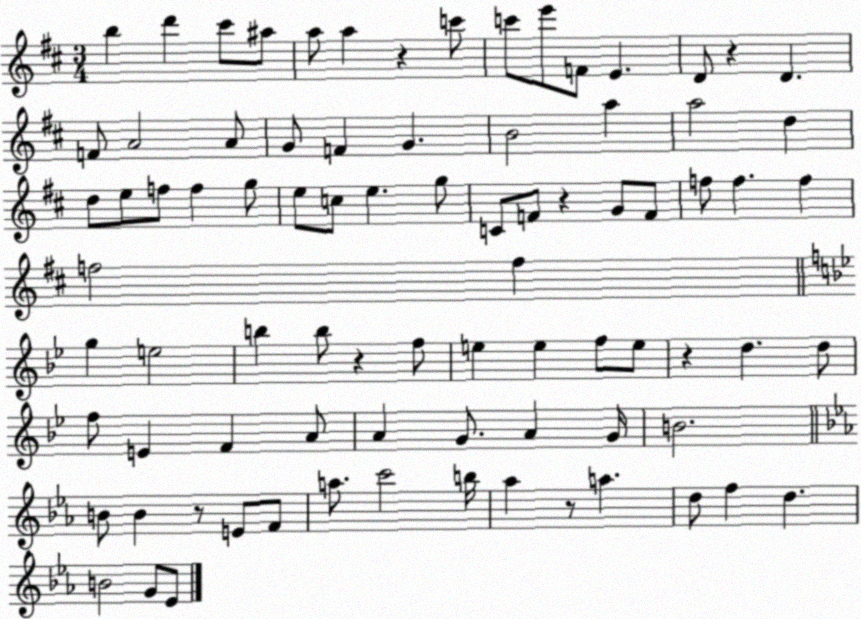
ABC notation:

X:1
T:
M:3/4
L:1/8
K:D
b2 d'2 c' ^a | a a2 z2 =c' | =c' e' =F E3 | D z2 D3 |
=F A4 A | G =F2 G3 | B4 a2 | a4 d2 |
d e =f =f2 g | e =c e3 g | =C =F z2 G =F | =f =f3 =f2 |
=f4 =f2 ||
K:Bb
g2 =e4 | =b2 =b z2 f | =e2 =e2 f =e | z2 d3 d |
f =E2 F2 A | A2 G3/2 A2 G/2 | =B6 ||
K:Eb
=B =B2 z =E F | =a3/2 c'4 =b/2 | a2 z =a3 | d f2 d3 |
=B4 G E |]